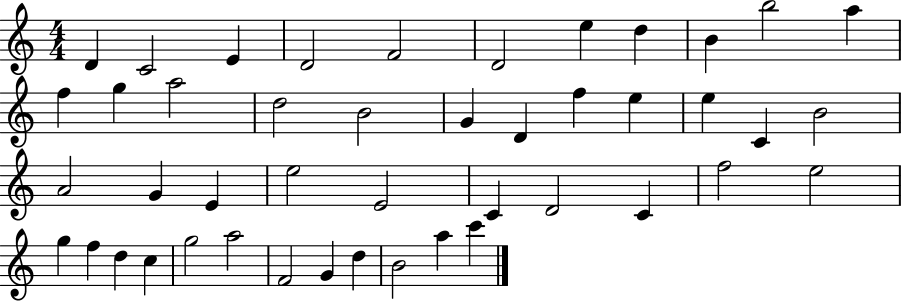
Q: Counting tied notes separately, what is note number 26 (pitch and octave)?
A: E4